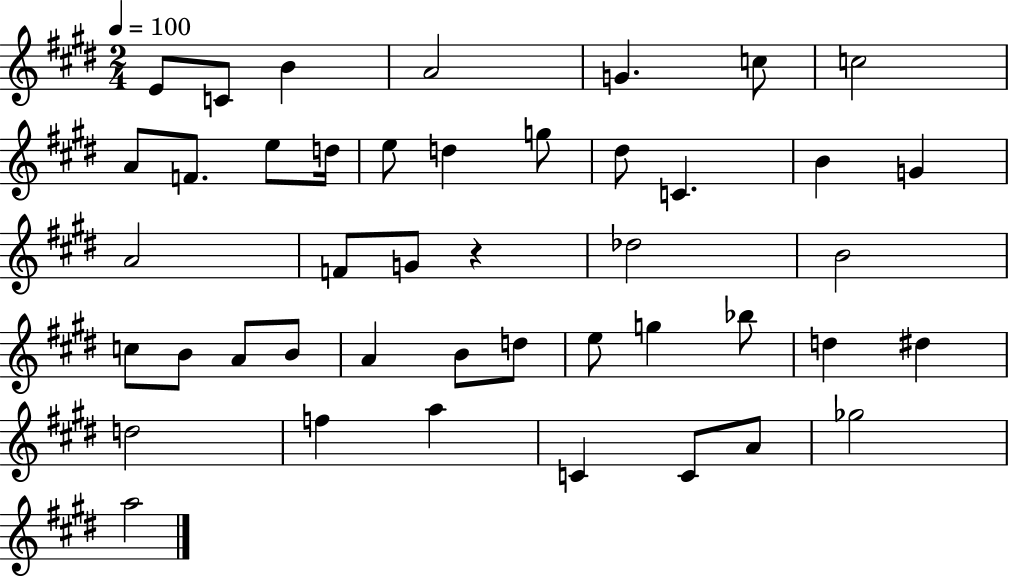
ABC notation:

X:1
T:
M:2/4
L:1/8
Q:1/4=100
K:E
E =C B2 | A4 | =G3 =c | =c4 |
A =F3/2 e =d/2 | e =d2 =g | d =C3 | B2 =G2 |
A4 | =F =G z2 | _d4 | B4 |
=c B A B | A2 B =d | e =g2 _b | =d2 ^d2 |
=d4 | =f2 a2 | =C2 =C A | _g4 |
a4 |]